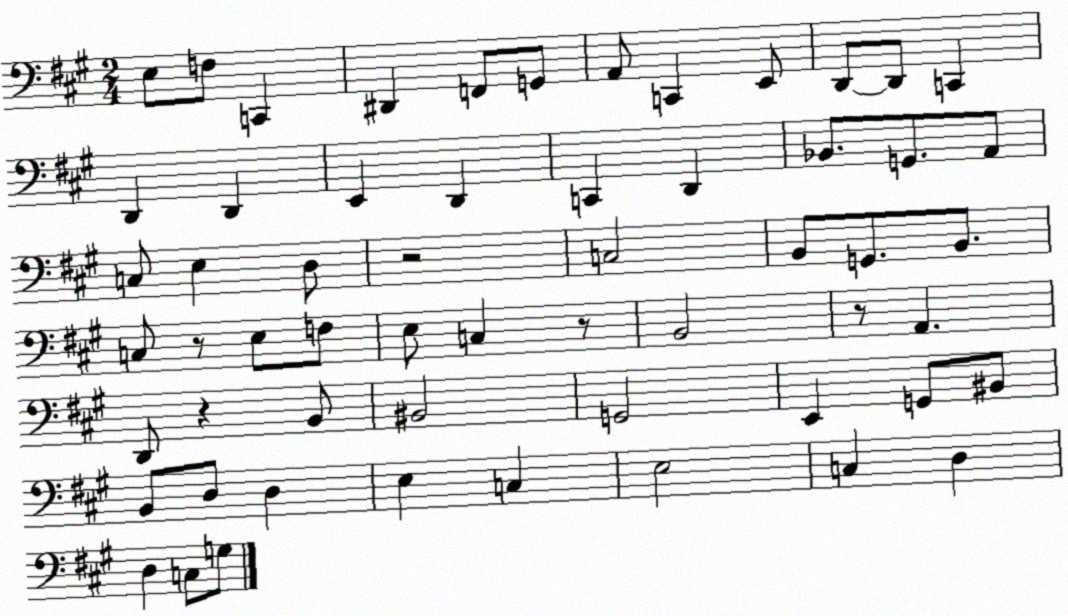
X:1
T:
M:2/4
L:1/8
K:A clef=bass
E, =F, =C,,2 | ^D,,2 =F,, =G,, | A,, =C,,2 E,, | D,,- D,, =C,,2 |
D,,2 D,,2 | E,,2 D,,2 | =C,,2 D,,2 | _B,,3/2 =G,,3/2 A,, |
=C, E,2 D, | z4 | =C,4 | B,, =G,,3/2 B,,3/2 |
=C, z E, =F, | E, =C,2 z | B,,4 | z A,,3 |
D,, z2 B,, | ^B,,4 | =G,,4 | E,,2 =G,, ^B,, |
B,, D, D,2 | E,2 =C,2 | E,4 | =C,2 D,2 |
D,2 =C, =G, |]